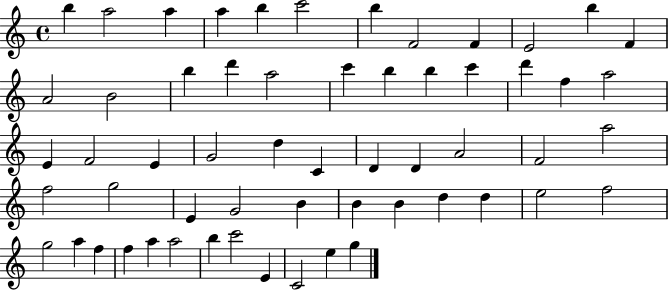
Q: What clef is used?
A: treble